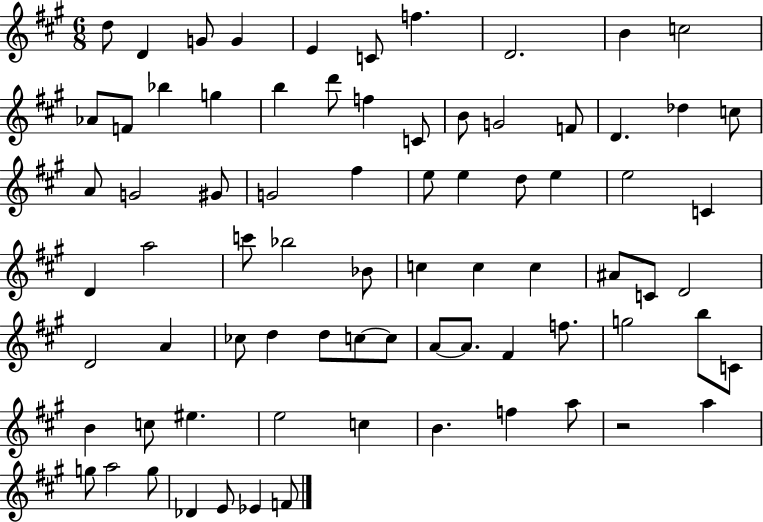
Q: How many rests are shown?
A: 1